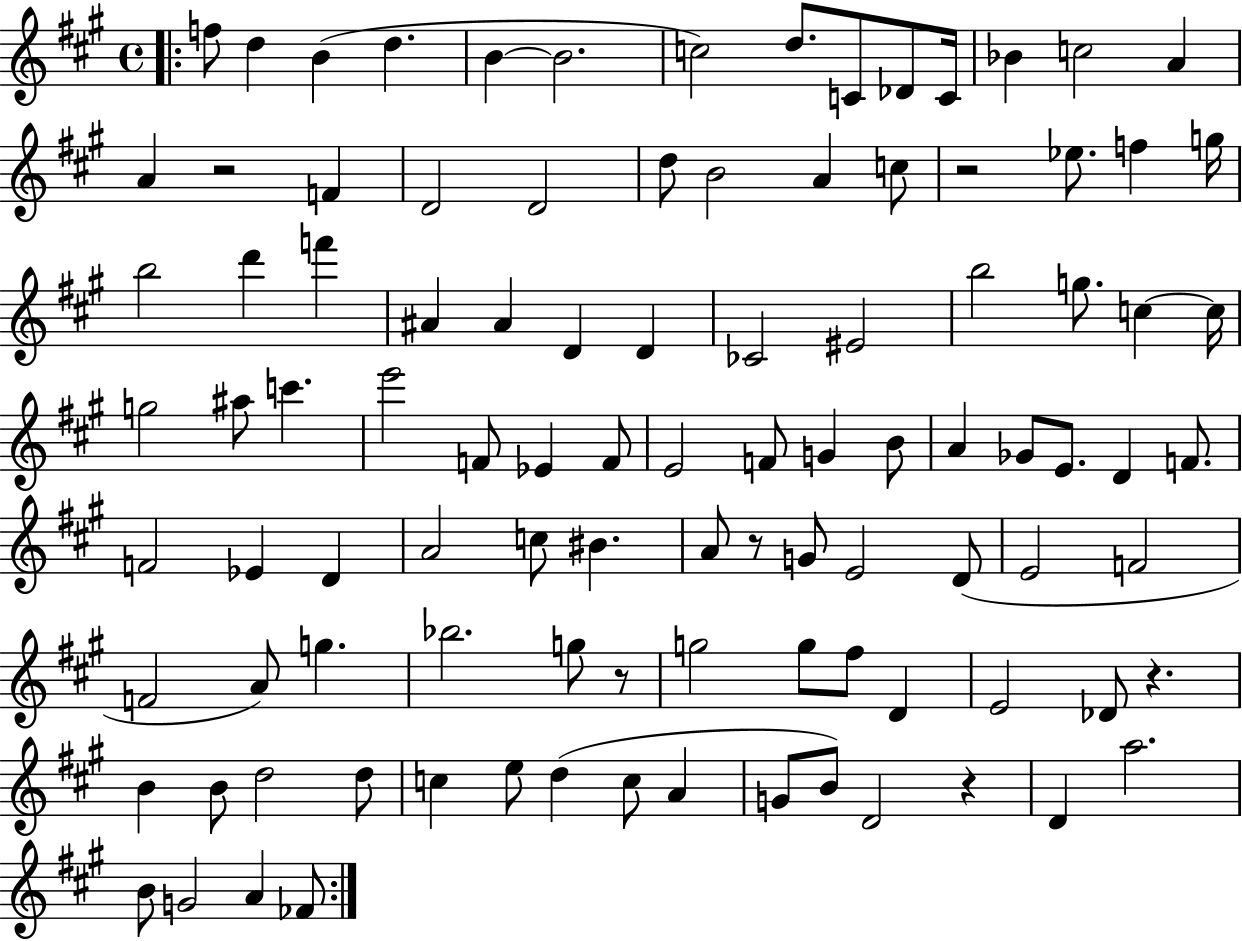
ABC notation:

X:1
T:
M:C
L:1/8
K:A
|: =f d2 (B2 d3 | B2- B6 | =c4) d3/2 =C _D =C/2 | _B2 =c4 A2 |
A2 z4 =F2 | D4 D4 | d B4 A2 =c | z4 _e3/2 =f2 =g/2 |
b4 d'2 =f'2 | ^A2 ^A2 D2 D2 | _C4 ^E4 | b4 =g3/2 =c2- =c/2 |
=g4 ^a =c'3 | e'4 =F _E2 =F | E4 =F =G2 B | A2 _G E3/2 D2 =F3/2 |
=F4 _E2 D2 | A4 =c ^B3 | A z =G E4 (D | E4 =F4 |
=F4 A) =g3 | _b6 =g z | =g4 =g f D2 | E4 _D z3 |
B2 B d4 d | =c2 e (d2 =c A2 | =G B) D4 z2 | D2 a6 |
B =G4 A2 _F :|